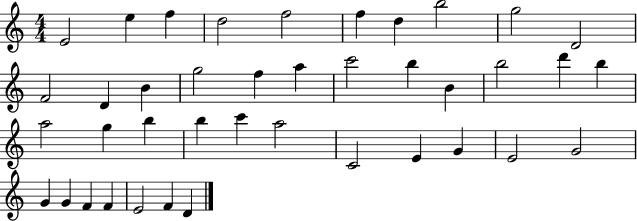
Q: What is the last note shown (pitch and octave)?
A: D4